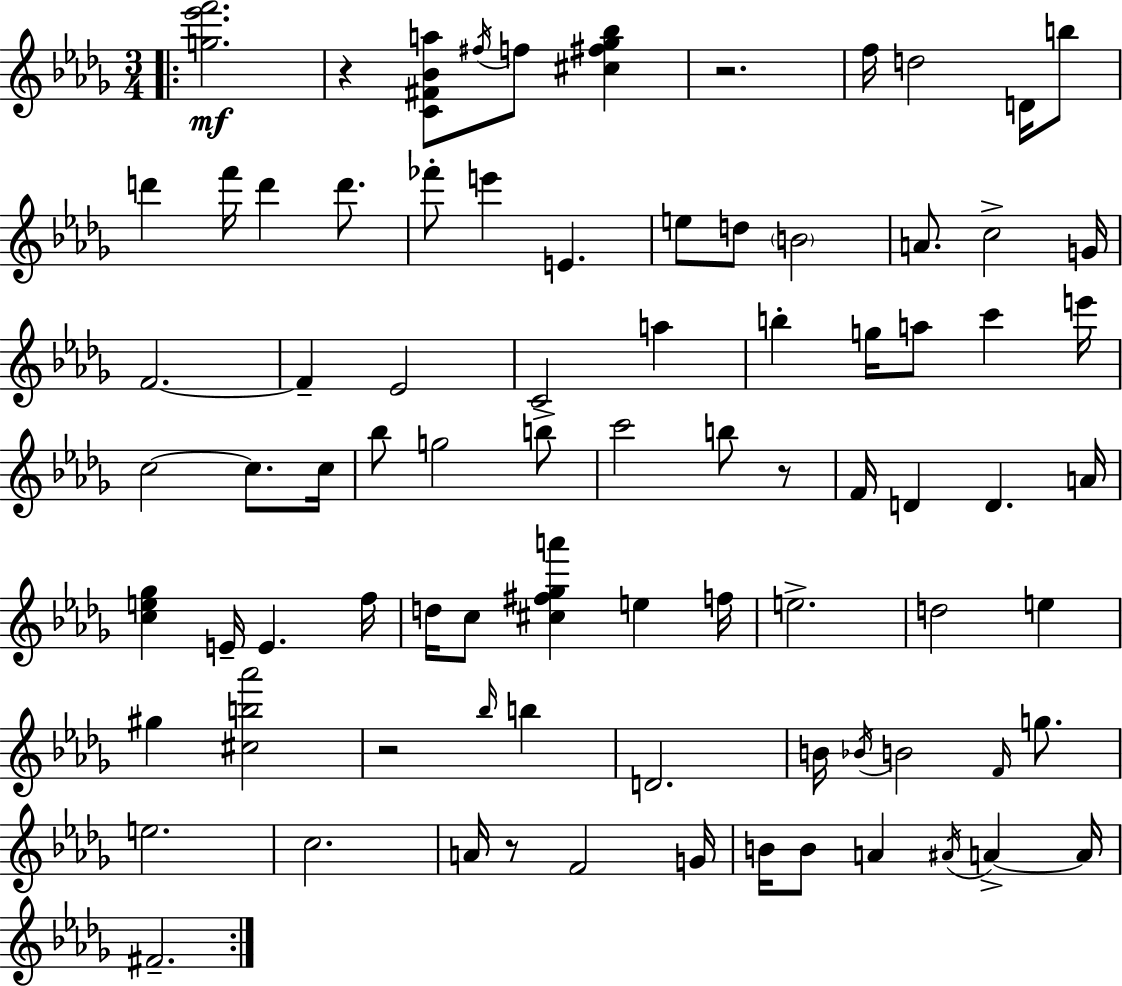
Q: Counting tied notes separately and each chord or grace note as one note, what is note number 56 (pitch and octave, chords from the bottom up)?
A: E5